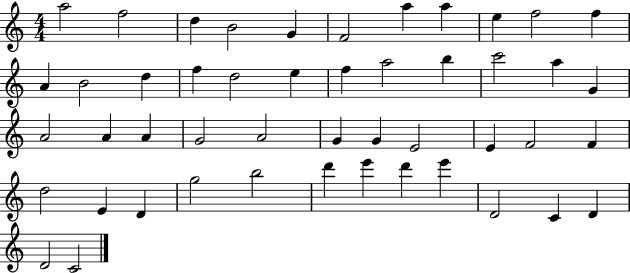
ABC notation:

X:1
T:
M:4/4
L:1/8
K:C
a4 f4 | d2 B4 G2 | F4 a2 a2 | e2 f4 f2 |
A2 B4 d2 | f2 d4 e2 | f2 a4 b2 | c'4 a2 G2 |
A4 A2 A2 | G4 A4 | G2 G2 E4 | E2 F4 F2 |
d4 E2 D2 | g4 b4 | d'2 e'2 d'2 e'2 | D4 C2 D2 |
D4 C4 |]